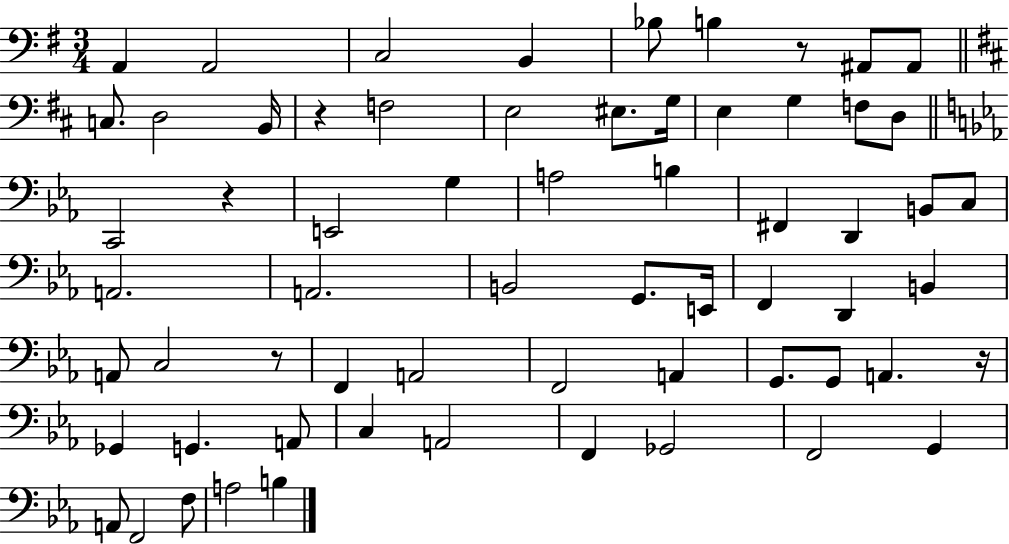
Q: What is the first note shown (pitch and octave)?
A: A2